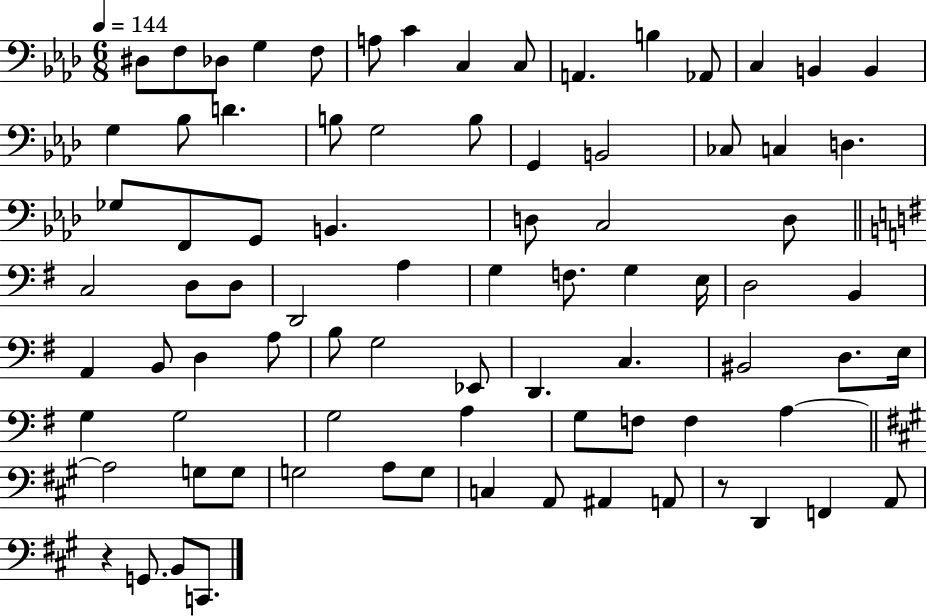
{
  \clef bass
  \numericTimeSignature
  \time 6/8
  \key aes \major
  \tempo 4 = 144
  dis8 f8 des8 g4 f8 | a8 c'4 c4 c8 | a,4. b4 aes,8 | c4 b,4 b,4 | \break g4 bes8 d'4. | b8 g2 b8 | g,4 b,2 | ces8 c4 d4. | \break ges8 f,8 g,8 b,4. | d8 c2 d8 | \bar "||" \break \key g \major c2 d8 d8 | d,2 a4 | g4 f8. g4 e16 | d2 b,4 | \break a,4 b,8 d4 a8 | b8 g2 ees,8 | d,4. c4. | bis,2 d8. e16 | \break g4 g2 | g2 a4 | g8 f8 f4 a4~ | \bar "||" \break \key a \major a2 g8 g8 | g2 a8 g8 | c4 a,8 ais,4 a,8 | r8 d,4 f,4 a,8 | \break r4 g,8. b,8 c,8. | \bar "|."
}